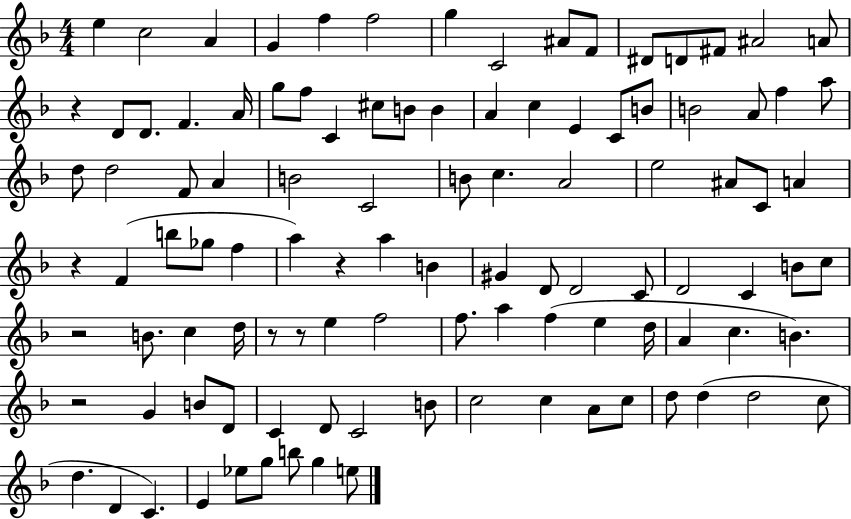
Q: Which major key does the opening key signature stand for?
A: F major